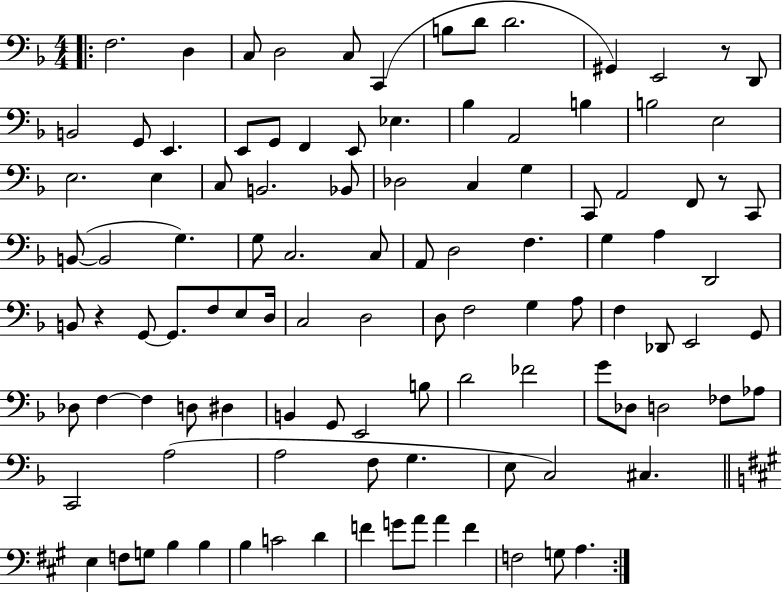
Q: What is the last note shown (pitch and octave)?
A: A3